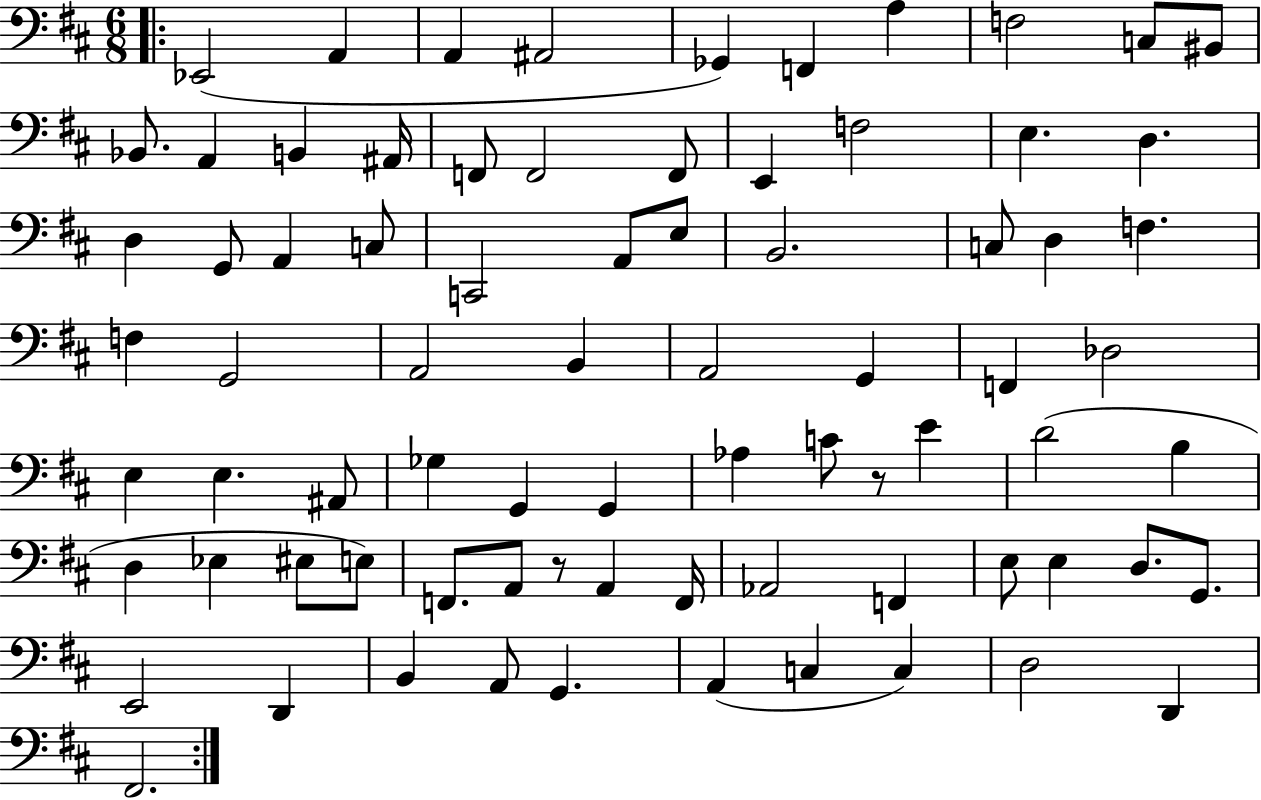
X:1
T:
M:6/8
L:1/8
K:D clef=bass
|: (_E,,4 A,,2 | A,,2 ^A,,4 | _G,,2) =F,,2 A,2 | =F,4 =C, ^B,, |
_B,,3/2 A,,2 =B,,2 ^A,,/2 | =F,, =F,,4 =F,, | E,,2 =F,4 | E,3 D,3 |
D,2 G,, A,,2 =C, | =C,,4 A,, E, | B,,6 | =C, D,2 =F,3 |
=F,2 G,,4 | A,,4 B,,2 | A,,4 G,,2 | =F,,2 _D,4 |
E,2 E,3 ^A,, | _G,2 =G,,2 =G,,2 | _A,2 =C z E2 | (D4 B,2 |
D,2 _E,2 ^E, =E,) | =F,,3/2 A,, z A,,2 =F,,/2 | _A,,4 =F,,2 | E, E,2 D,3/2 G,,3/2 |
E,,4 D,,2 | B,,2 A,, G,,3 | (A,,2 =C,2 =C,2) | D,4 D,,2 |
F,,6 :|